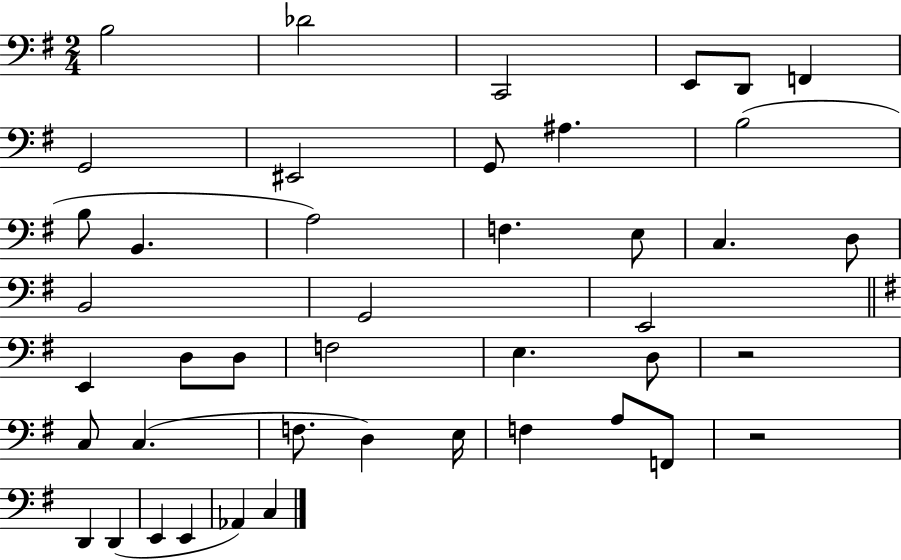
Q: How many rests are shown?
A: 2